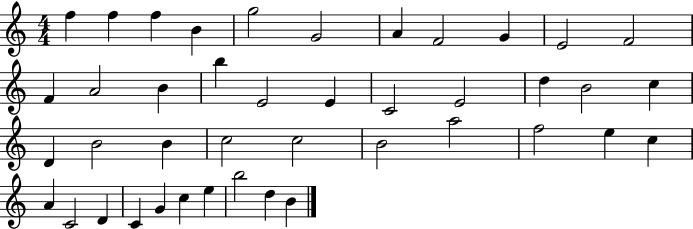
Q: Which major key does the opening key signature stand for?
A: C major